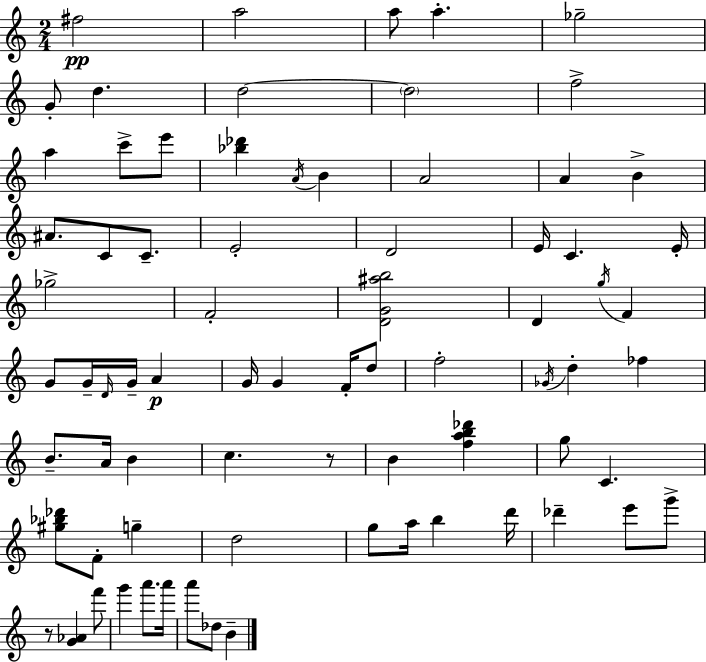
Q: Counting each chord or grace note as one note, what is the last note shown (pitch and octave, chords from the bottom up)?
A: B4